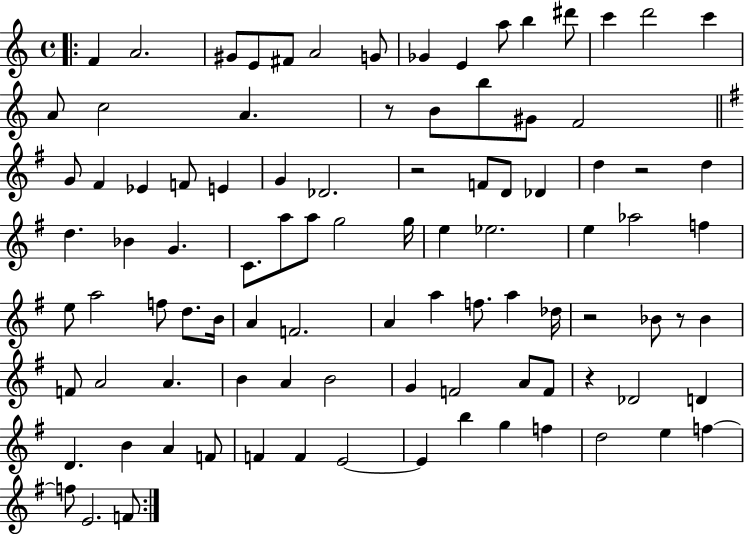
{
  \clef treble
  \time 4/4
  \defaultTimeSignature
  \key c \major
  \repeat volta 2 { \bar ".|:" f'4 a'2. | gis'8 e'8 fis'8 a'2 g'8 | ges'4 e'4 a''8 b''4 dis'''8 | c'''4 d'''2 c'''4 | \break a'8 c''2 a'4. | r8 b'8 b''8 gis'8 f'2 | \bar "||" \break \key e \minor g'8 fis'4 ees'4 f'8 e'4 | g'4 des'2. | r2 f'8 d'8 des'4 | d''4 r2 d''4 | \break d''4. bes'4 g'4. | c'8. a''8 a''8 g''2 g''16 | e''4 ees''2. | e''4 aes''2 f''4 | \break e''8 a''2 f''8 d''8. b'16 | a'4 f'2. | a'4 a''4 f''8. a''4 des''16 | r2 bes'8 r8 bes'4 | \break f'8 a'2 a'4. | b'4 a'4 b'2 | g'4 f'2 a'8 f'8 | r4 des'2 d'4 | \break d'4. b'4 a'4 f'8 | f'4 f'4 e'2~ | e'4 b''4 g''4 f''4 | d''2 e''4 f''4~ | \break f''8 e'2. f'8 | }
}